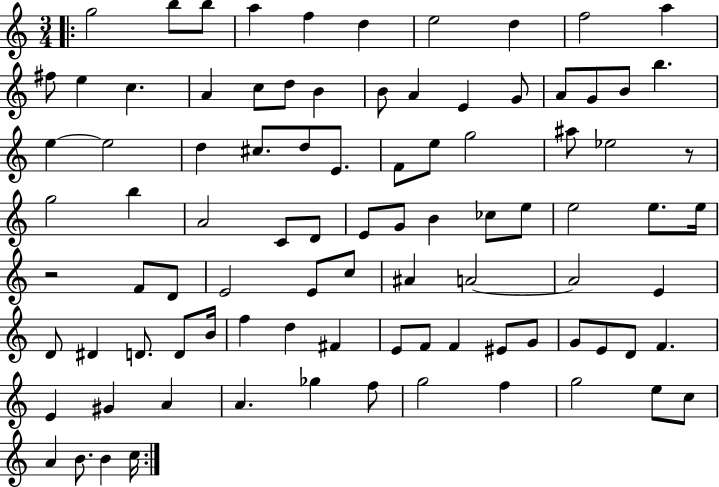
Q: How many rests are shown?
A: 2